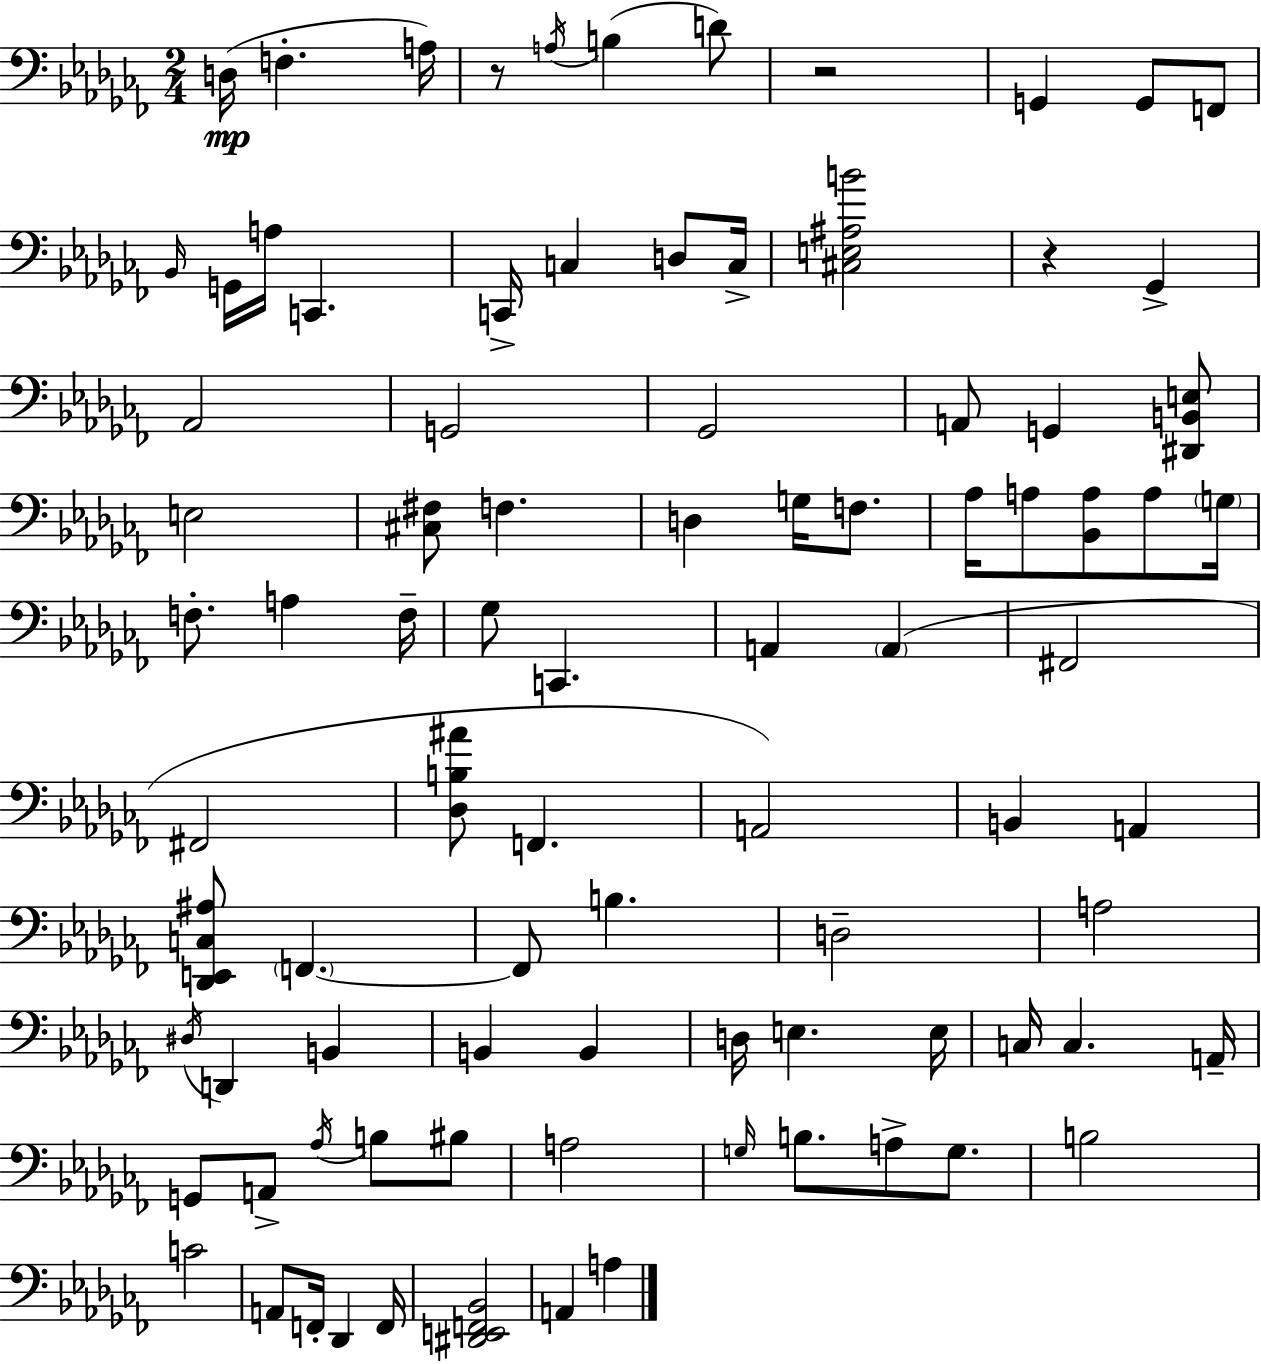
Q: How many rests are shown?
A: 3